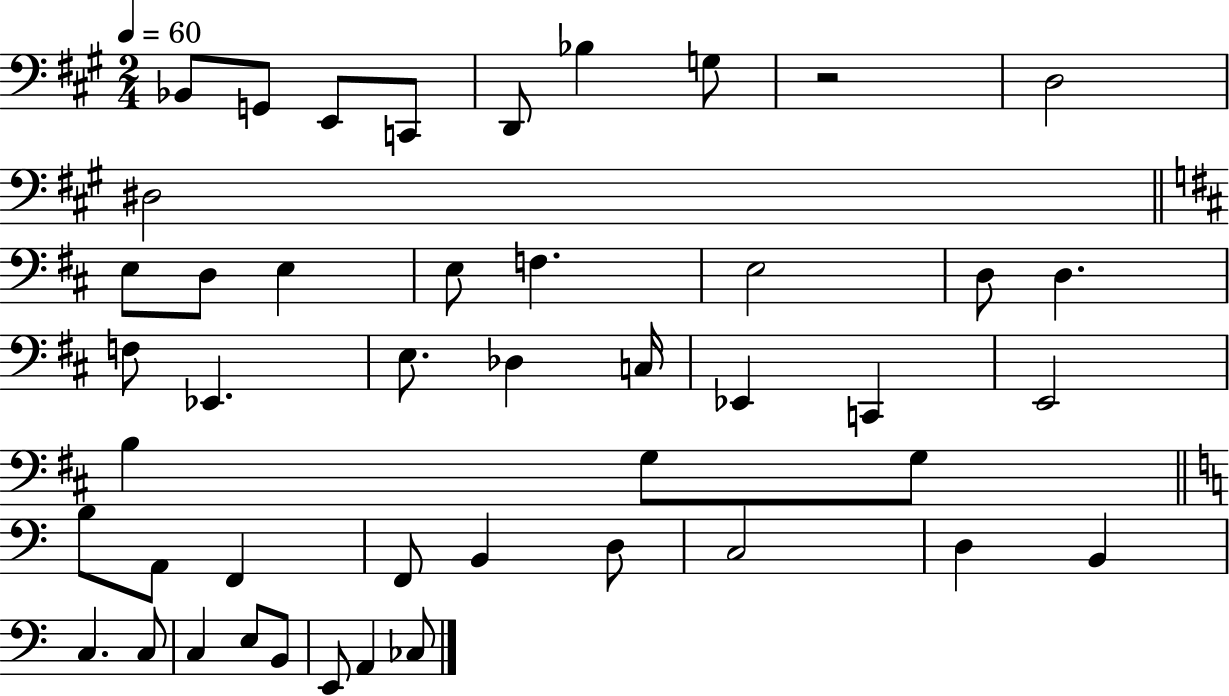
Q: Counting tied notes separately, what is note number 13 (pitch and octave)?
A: E3